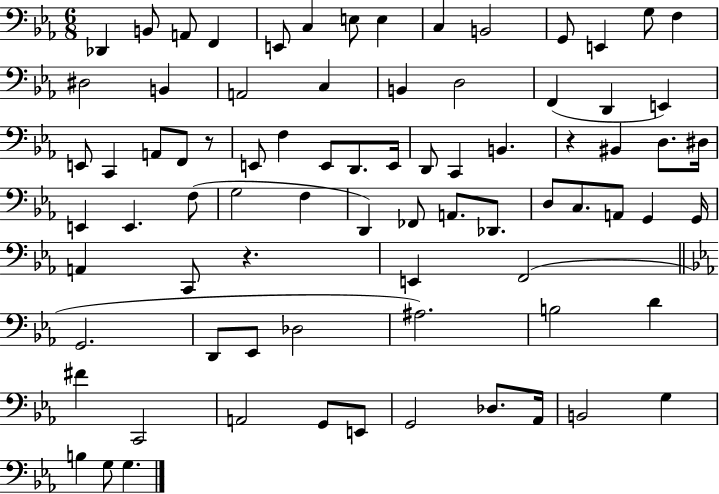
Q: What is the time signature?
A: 6/8